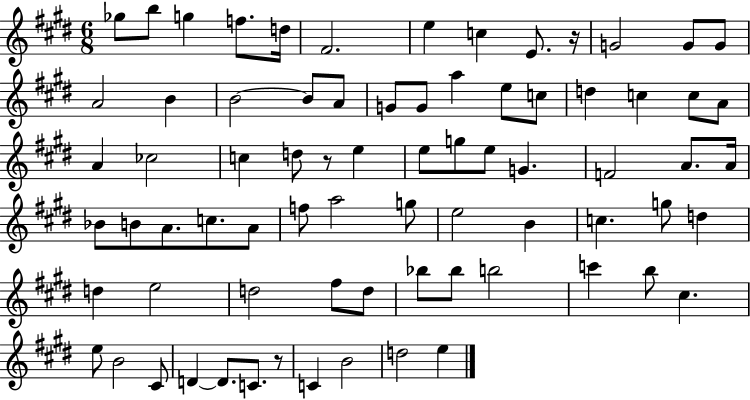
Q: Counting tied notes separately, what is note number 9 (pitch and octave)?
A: E4